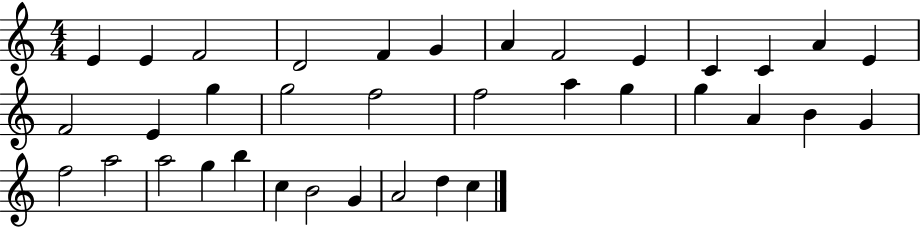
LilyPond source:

{
  \clef treble
  \numericTimeSignature
  \time 4/4
  \key c \major
  e'4 e'4 f'2 | d'2 f'4 g'4 | a'4 f'2 e'4 | c'4 c'4 a'4 e'4 | \break f'2 e'4 g''4 | g''2 f''2 | f''2 a''4 g''4 | g''4 a'4 b'4 g'4 | \break f''2 a''2 | a''2 g''4 b''4 | c''4 b'2 g'4 | a'2 d''4 c''4 | \break \bar "|."
}